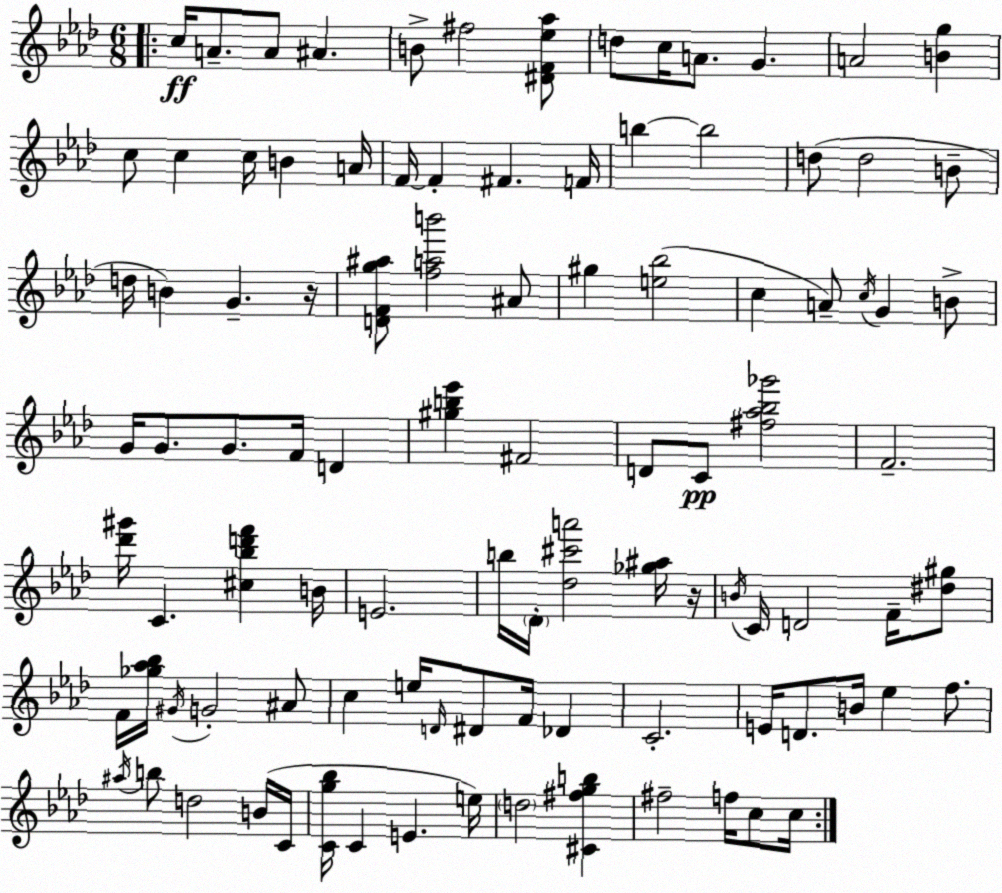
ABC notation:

X:1
T:
M:6/8
L:1/8
K:Ab
|: !ff!c/2 !tenuto!=A3/2 =A ^A3 | !accent!=B ^f4 [^D=Fea] | =d c/2 =A3/2 G3 | =A4 [=Bg]2 |
c c2 c/2 =B2 =A/2 | F/2- .F2 ^F3 =F/2 | =b2- =b4 | (=d =d4 !tenuto!=B |
=d/2 =B2) !tenuto!G3 z/2 | [=DFg^a] [f=a=b']4 ^A | ^g2 ([=eb]4 | c2 !tenuto!=A) {/c/2} G2 !accent!=B |
G/2 G3/2 G3/2 F/2 =D2 | [^g=be']2 ^F4 | =D !pp!C [^fab_g']4 | !tenuto!F6 |
[d'^g']/2 C3 [^cb=d'f']2 =B/2 | =E6 | =b/2 .D/2 [d^c'=a']4 [_g^a]/2 z/2 | {/=B/2} C/2 =D4 !tenuto!F/2 [^d^g] |
F/2 [_gab]/2 {/^G/2} .=G4 ^A | c2 =e/2 {=D/2} ^D F/2 _D2 | .C6 | =E/2 =D3/2 =B/2 _e2 f3/2 |
{/^a/2} =b =d4 (=B/2 C/2 | [Cgb]/2 C2 =E3 =e/2) | =d4 [^C^fg=b]2 | !tenuto!^f4 =f/2 c c/2 :|